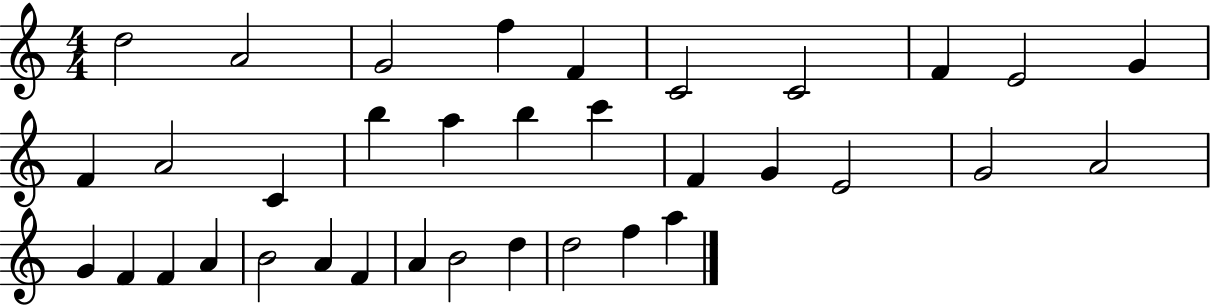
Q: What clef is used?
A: treble